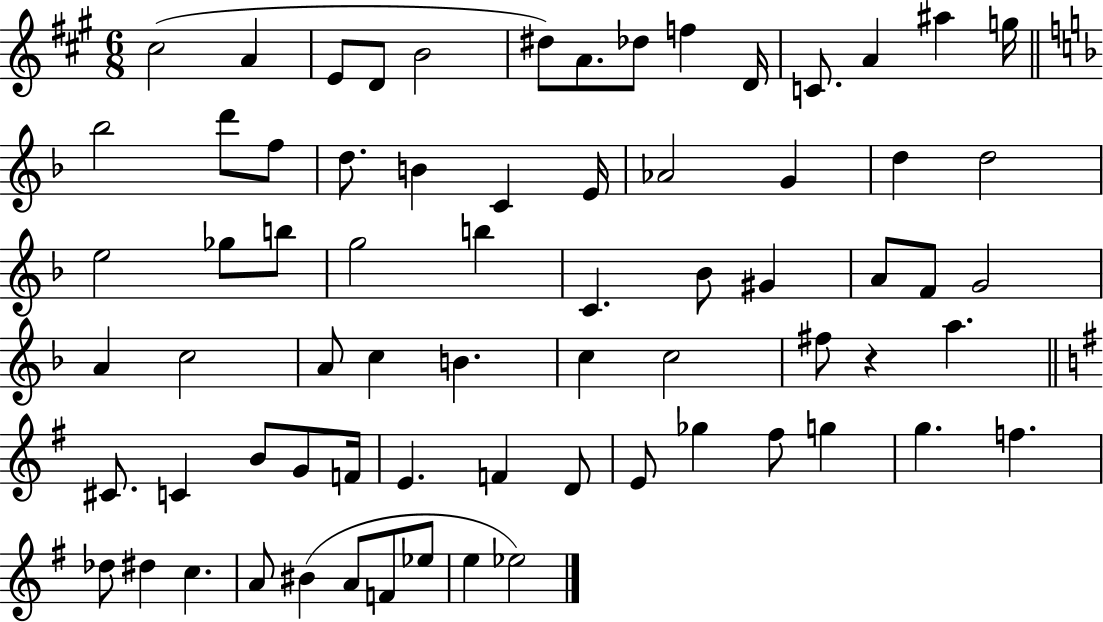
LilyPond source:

{
  \clef treble
  \numericTimeSignature
  \time 6/8
  \key a \major
  cis''2( a'4 | e'8 d'8 b'2 | dis''8) a'8. des''8 f''4 d'16 | c'8. a'4 ais''4 g''16 | \break \bar "||" \break \key f \major bes''2 d'''8 f''8 | d''8. b'4 c'4 e'16 | aes'2 g'4 | d''4 d''2 | \break e''2 ges''8 b''8 | g''2 b''4 | c'4. bes'8 gis'4 | a'8 f'8 g'2 | \break a'4 c''2 | a'8 c''4 b'4. | c''4 c''2 | fis''8 r4 a''4. | \break \bar "||" \break \key e \minor cis'8. c'4 b'8 g'8 f'16 | e'4. f'4 d'8 | e'8 ges''4 fis''8 g''4 | g''4. f''4. | \break des''8 dis''4 c''4. | a'8 bis'4( a'8 f'8 ees''8 | e''4 ees''2) | \bar "|."
}